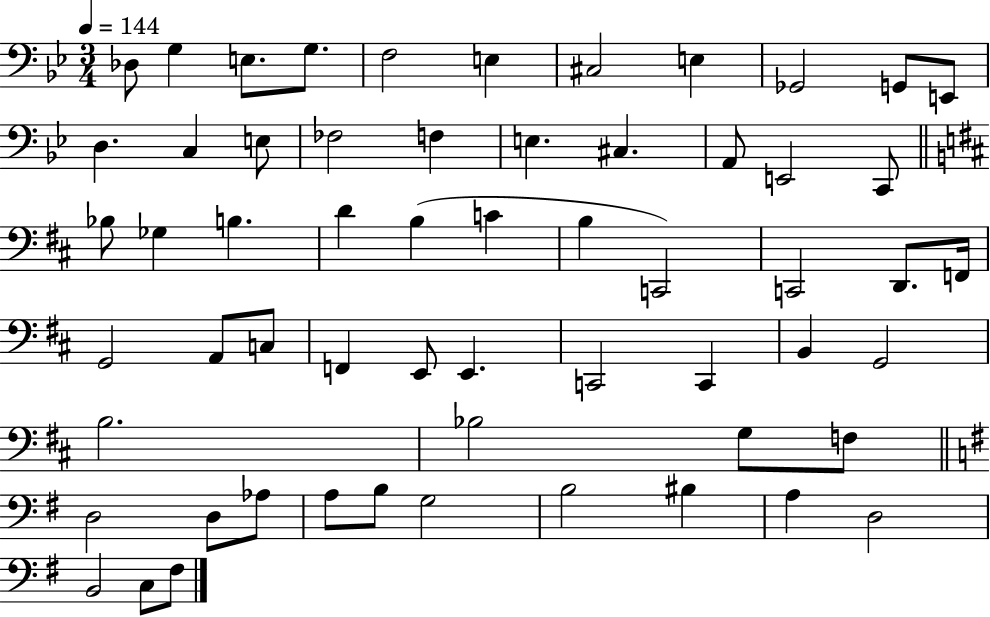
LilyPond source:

{
  \clef bass
  \numericTimeSignature
  \time 3/4
  \key bes \major
  \tempo 4 = 144
  des8 g4 e8. g8. | f2 e4 | cis2 e4 | ges,2 g,8 e,8 | \break d4. c4 e8 | fes2 f4 | e4. cis4. | a,8 e,2 c,8 | \break \bar "||" \break \key b \minor bes8 ges4 b4. | d'4 b4( c'4 | b4 c,2) | c,2 d,8. f,16 | \break g,2 a,8 c8 | f,4 e,8 e,4. | c,2 c,4 | b,4 g,2 | \break b2. | bes2 g8 f8 | \bar "||" \break \key e \minor d2 d8 aes8 | a8 b8 g2 | b2 bis4 | a4 d2 | \break b,2 c8 fis8 | \bar "|."
}